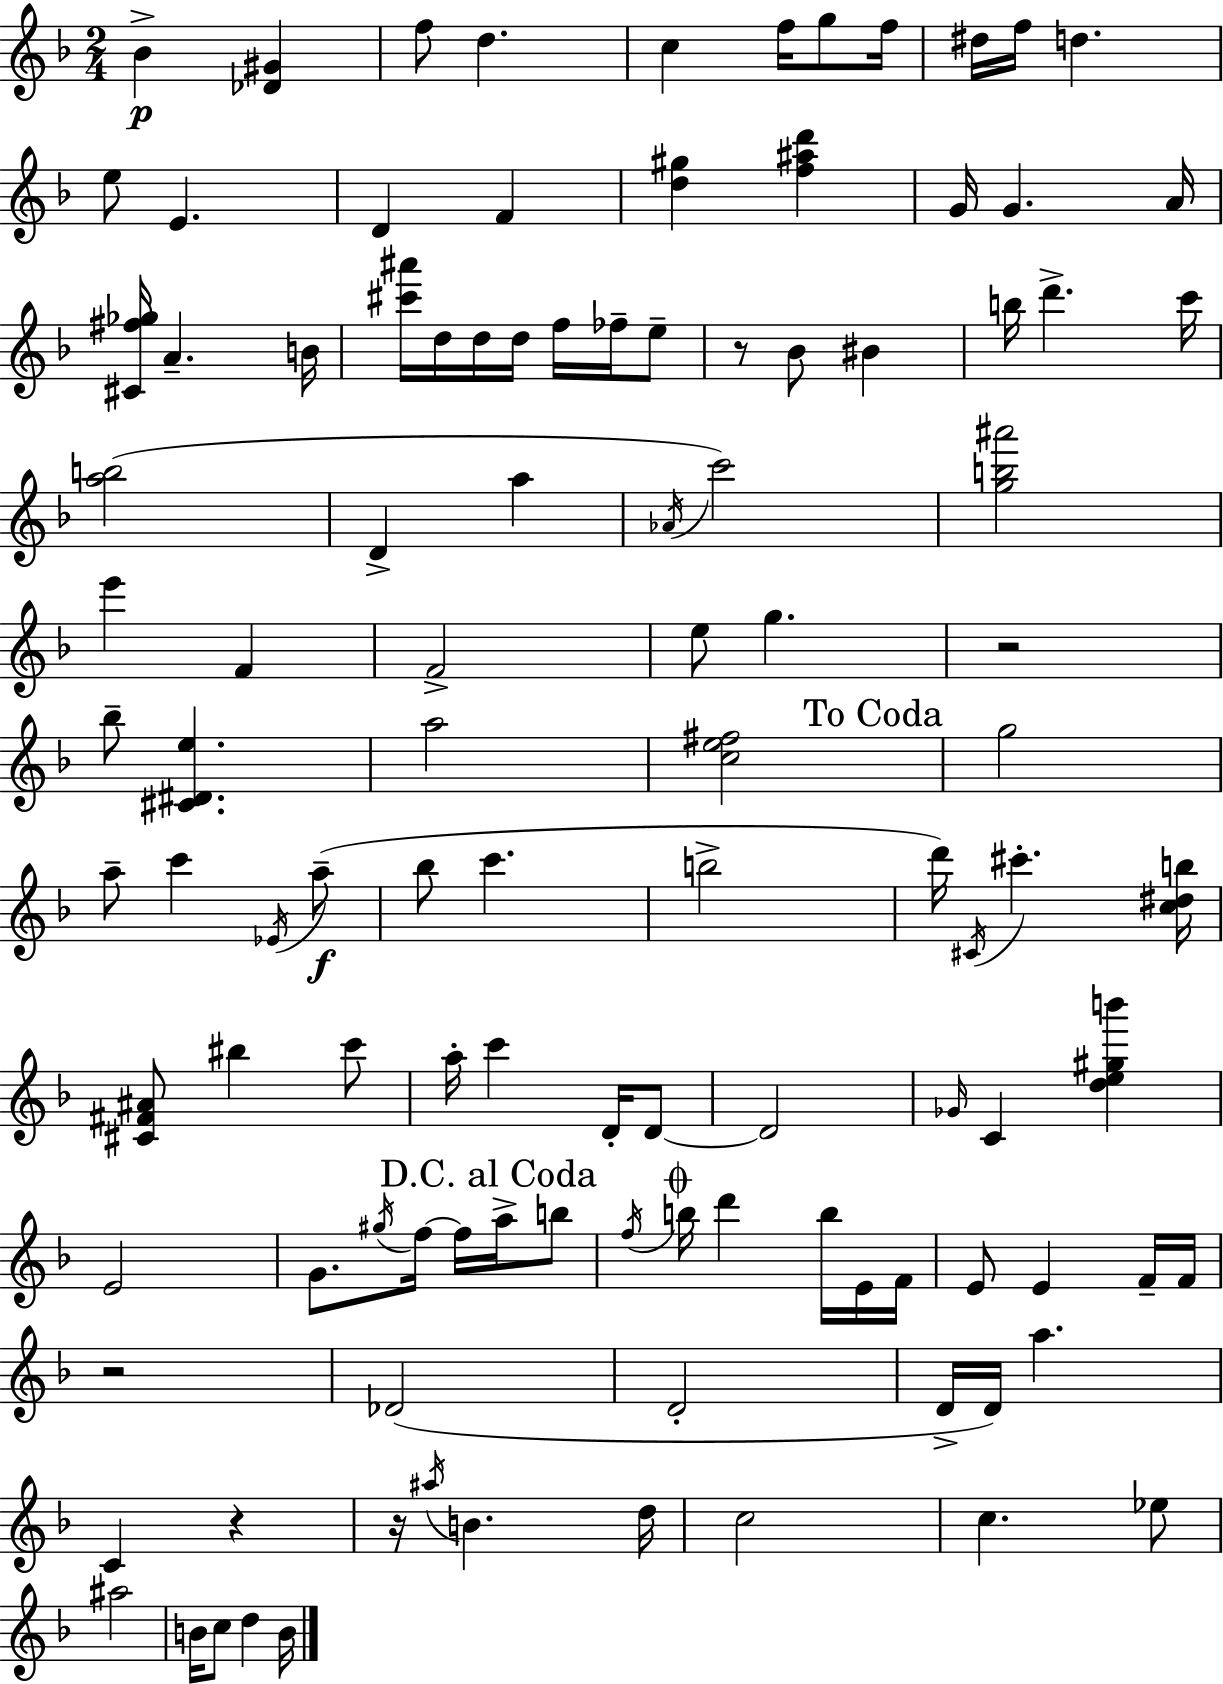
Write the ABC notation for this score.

X:1
T:
M:2/4
L:1/8
K:F
!p!!accent!B2 [_D^G]2 | f d3 | c2 f/2 g f/2 | ^d/2 f/2 =d3 |
e E3 | D2 F2 | [d^g]2 [f^ad']2 | G/2 G3 A/2 |
[^C^f_g]/2 !tenuto!A3 =B/2 | [^c'^a']/2 d/2 d/2 d/2 f/2 !tenuto!_f/2 !tenuto!e | z B ^B2 | =b/2 !accent!d'3 c'/2 |
([a=b]4 | !accent!D2 a2 | {/_A/2} c'4) | [g=b^a']4 |
e'2 F2 | !accent!F4 | e g3 | z4 |
!tenuto!b [^C^De]3 | a4 | [ce^f]4 "^To Coda"| g4 |
!tenuto!a c'2 {/_E/2} (!f!!tenuto!a | b c'3 | !accent!=b4 | d'/2) {/^C/2} .^c'3 [=c^d=b]/2 |
[^C^F^A] ^b2 =c' | .a/2 c'2 .D/2 D- | D4 | {_G/2} C2 [de^g=b']2 |
E4 | G3/2 {/^g/2} f/2- f/2 !accent!a/2 =b "^D.C. al Coda"| {/f/2} !coda!=b/2 d'2 =b/2 E/2 F/2 | E E2 !tenuto!F/2 F/2 |
z4 | (_D4 | .D4 | !accent!D/2 D/2) a3 |
C2 z2 | z/2 {/^a/2} =B3 d/2 | c4 | c3 _e |
^a4 | =B/2 c d2 =B/2 |]